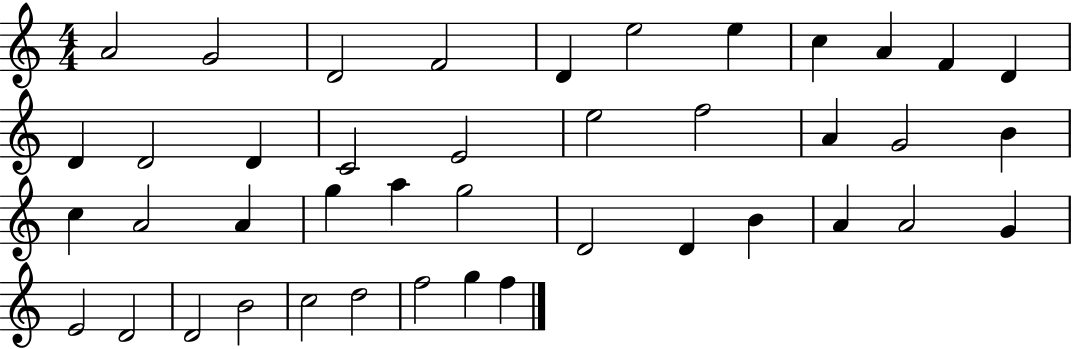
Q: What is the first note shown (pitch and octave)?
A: A4